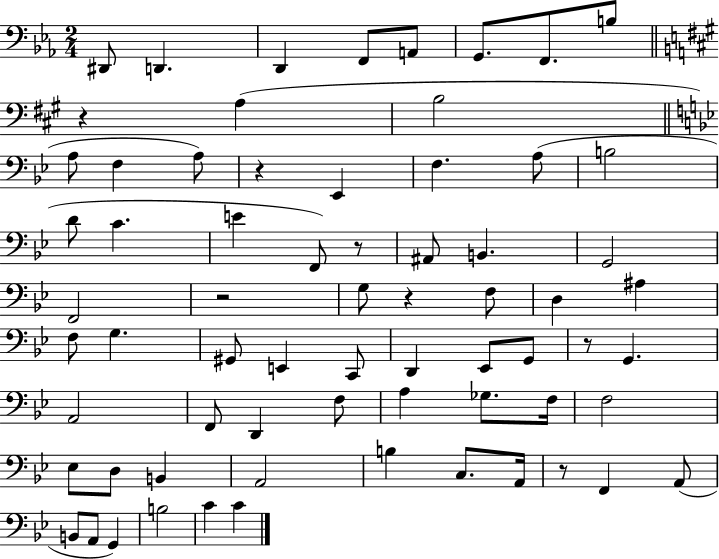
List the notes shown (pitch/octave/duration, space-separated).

D#2/e D2/q. D2/q F2/e A2/e G2/e. F2/e. B3/e R/q A3/q B3/h A3/e F3/q A3/e R/q Eb2/q F3/q. A3/e B3/h D4/e C4/q. E4/q F2/e R/e A#2/e B2/q. G2/h F2/h R/h G3/e R/q F3/e D3/q A#3/q F3/e G3/q. G#2/e E2/q C2/e D2/q Eb2/e G2/e R/e G2/q. A2/h F2/e D2/q F3/e A3/q Gb3/e. F3/s F3/h Eb3/e D3/e B2/q A2/h B3/q C3/e. A2/s R/e F2/q A2/e B2/e A2/e G2/q B3/h C4/q C4/q